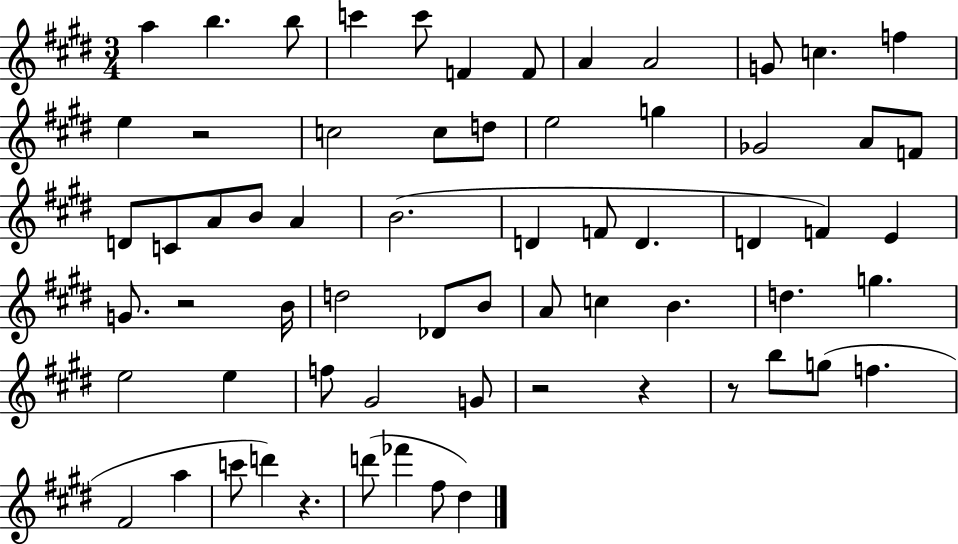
{
  \clef treble
  \numericTimeSignature
  \time 3/4
  \key e \major
  a''4 b''4. b''8 | c'''4 c'''8 f'4 f'8 | a'4 a'2 | g'8 c''4. f''4 | \break e''4 r2 | c''2 c''8 d''8 | e''2 g''4 | ges'2 a'8 f'8 | \break d'8 c'8 a'8 b'8 a'4 | b'2.( | d'4 f'8 d'4. | d'4 f'4) e'4 | \break g'8. r2 b'16 | d''2 des'8 b'8 | a'8 c''4 b'4. | d''4. g''4. | \break e''2 e''4 | f''8 gis'2 g'8 | r2 r4 | r8 b''8 g''8( f''4. | \break fis'2 a''4 | c'''8 d'''4) r4. | d'''8( fes'''4 fis''8 dis''4) | \bar "|."
}